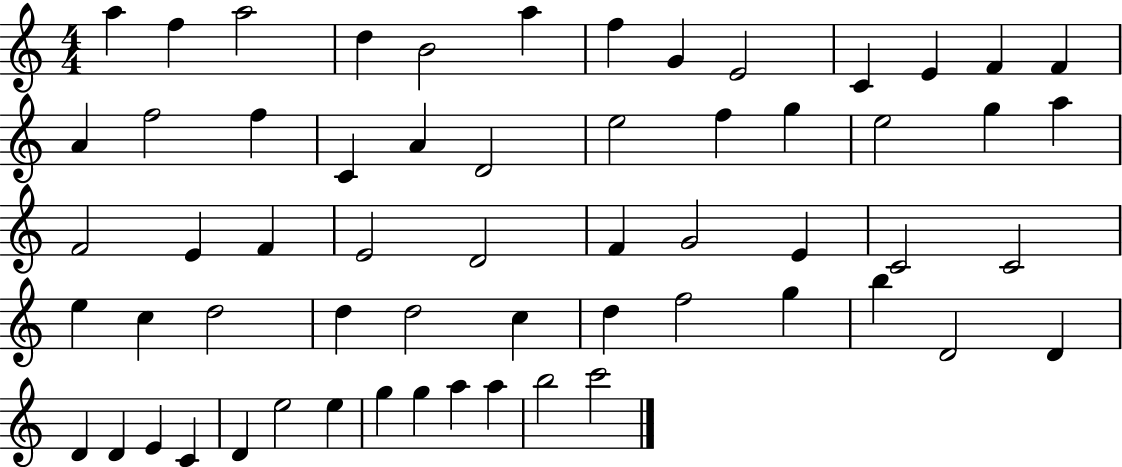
A5/q F5/q A5/h D5/q B4/h A5/q F5/q G4/q E4/h C4/q E4/q F4/q F4/q A4/q F5/h F5/q C4/q A4/q D4/h E5/h F5/q G5/q E5/h G5/q A5/q F4/h E4/q F4/q E4/h D4/h F4/q G4/h E4/q C4/h C4/h E5/q C5/q D5/h D5/q D5/h C5/q D5/q F5/h G5/q B5/q D4/h D4/q D4/q D4/q E4/q C4/q D4/q E5/h E5/q G5/q G5/q A5/q A5/q B5/h C6/h